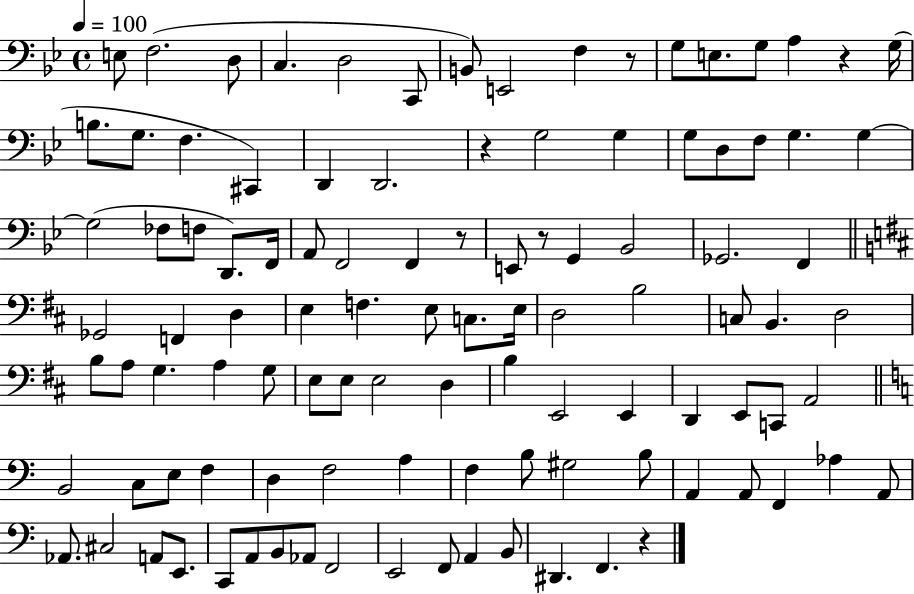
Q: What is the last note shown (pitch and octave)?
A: F2